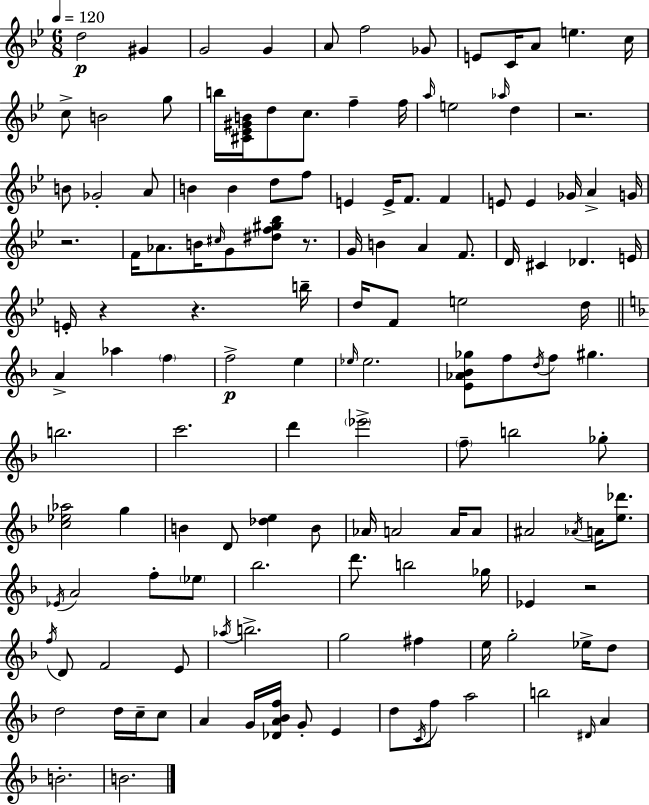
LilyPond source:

{
  \clef treble
  \numericTimeSignature
  \time 6/8
  \key g \minor
  \tempo 4 = 120
  d''2\p gis'4 | g'2 g'4 | a'8 f''2 ges'8 | e'8 c'16 a'8 e''4. c''16 | \break c''8-> b'2 g''8 | b''16 <cis' ees' gis' b'>16 d''8 c''8. f''4-- f''16 | \grace { a''16 } e''2 \grace { aes''16 } d''4 | r2. | \break b'8 ges'2-. a'8 | b'4 b'4 d''8 f''8 | e'4 e'16-> f'8. f'4 | e'8 e'4 ges'16 a'4-> g'16 | \break r2. | f'16 aes'8. b'16 \grace { cis''16 } g'8 <dis'' f'' gis'' bes''>8 r8. | g'16 b'4 a'4 f'8. | d'16 cis'4 des'4. e'16 | \break e'16-. r4 r4. b''16-- | d''16 f'8 e''2 d''16 | \bar "||" \break \key d \minor a'4-> aes''4 \parenthesize f''4 | f''2->\p e''4 | \grace { ees''16 } ees''2. | <e' aes' bes' ges''>8 f''8 \acciaccatura { d''16 } f''8 gis''4. | \break b''2. | c'''2. | d'''4 \parenthesize ees'''2-> | \parenthesize f''8-- b''2 ges''8-. | \break <c'' ees'' aes''>2 g''4 | b'4 d'8 <des'' e''>4 b'8 | aes'16 a'2 a'16 a'8 | ais'2 \acciaccatura { aes'16 } a'16 <e'' des'''>8. | \break \acciaccatura { ees'16 } a'2 f''8-. \parenthesize ees''8 | bes''2. | d'''8. b''2 ges''16 | ees'4 r2 | \break \acciaccatura { f''16 } d'8 f'2 e'8 | \acciaccatura { aes''16 } b''2.-> | g''2 fis''4 | e''16 g''2-. ees''16-> d''8 | \break d''2 d''16 c''16-- c''8 | a'4 g'16 <des' a' bes' f''>16 g'8-. e'4 | d''8 \acciaccatura { c'16 } f''8 a''2 | b''2 \grace { dis'16 } a'4 | \break b'2.-. | b'2. | \bar "|."
}